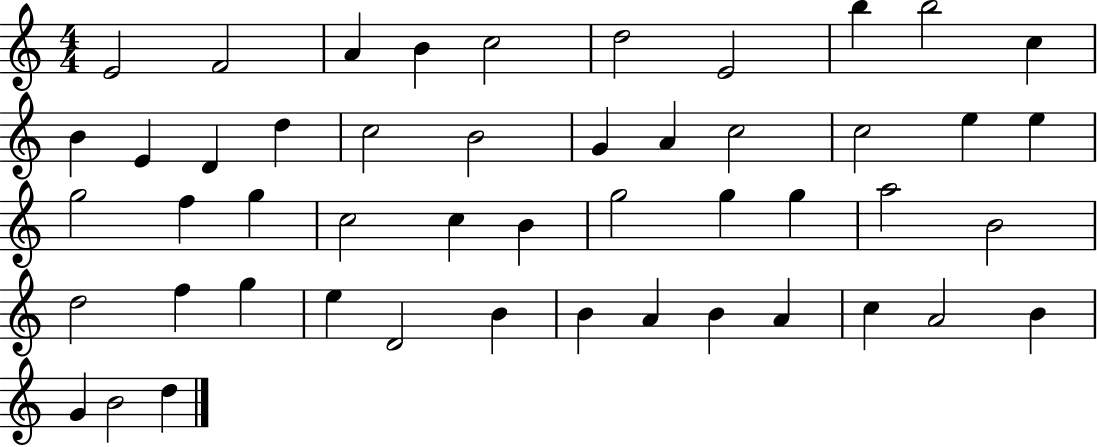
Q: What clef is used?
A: treble